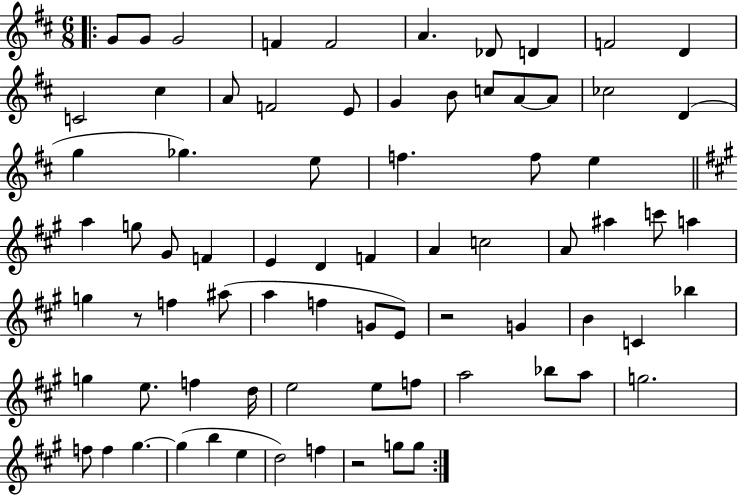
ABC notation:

X:1
T:
M:6/8
L:1/8
K:D
|: G G G4 | =F2 =F4 | A3 _D =D2 | =F4 D2 |
=C4 ^c2 | A =F4 E | G2 B =c A- A | _c4 (D2 |
g2 _g3) e | =f3 =f e2 ||
K:A
a2 =g ^G =F2 | E2 D2 =F2 | A2 =c4 | A ^a2 =c' =a2 |
=g2 z =f2 (^a | a2 =f2 =G E) | z4 =G2 | B2 =C2 _b2 |
=g2 e3/2 =f2 d/2 | e4 e =f | a4 _b a | =g6 |
=f =f2 g3- | (g2 b2 e2 | d4) =f2 | z4 =g =g :|